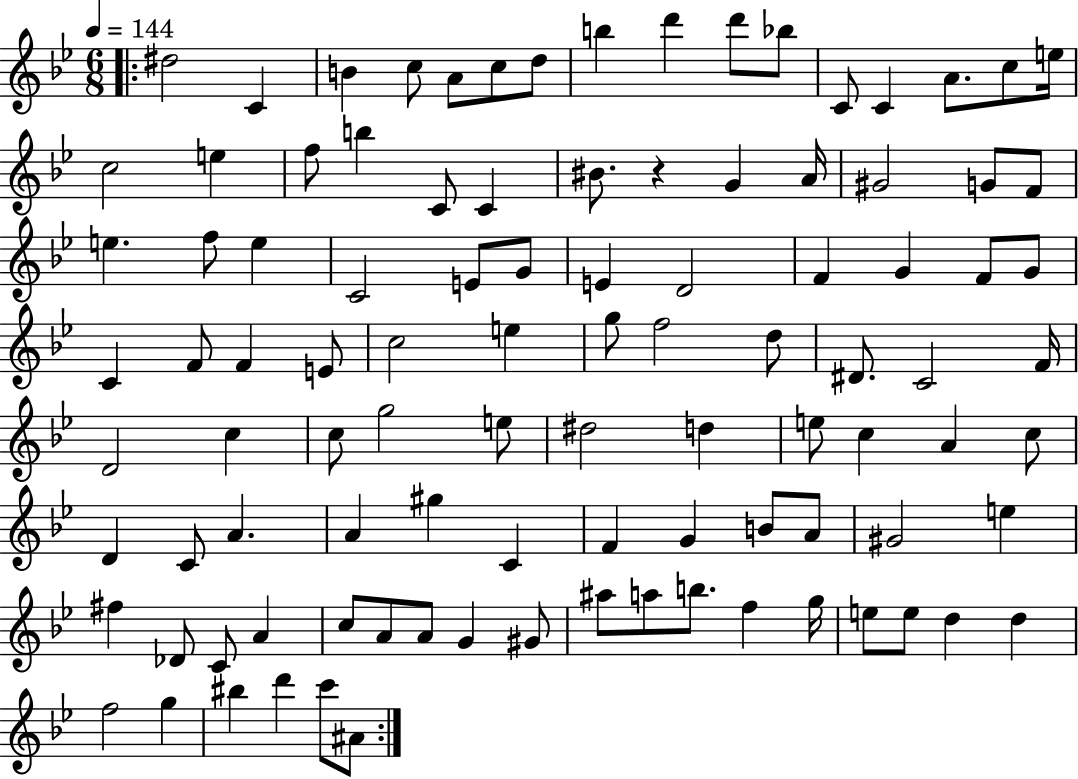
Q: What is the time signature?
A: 6/8